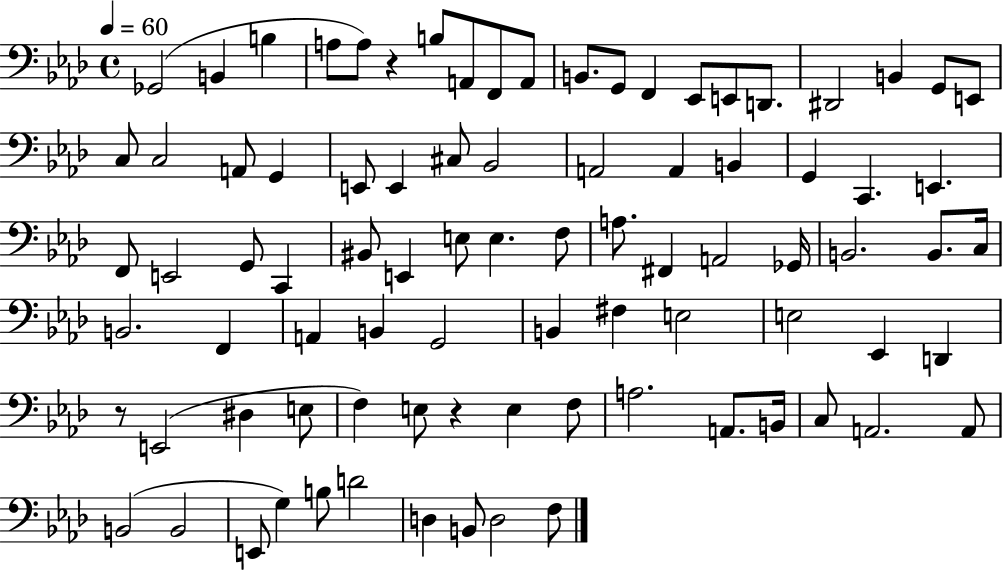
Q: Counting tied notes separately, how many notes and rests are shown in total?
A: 86